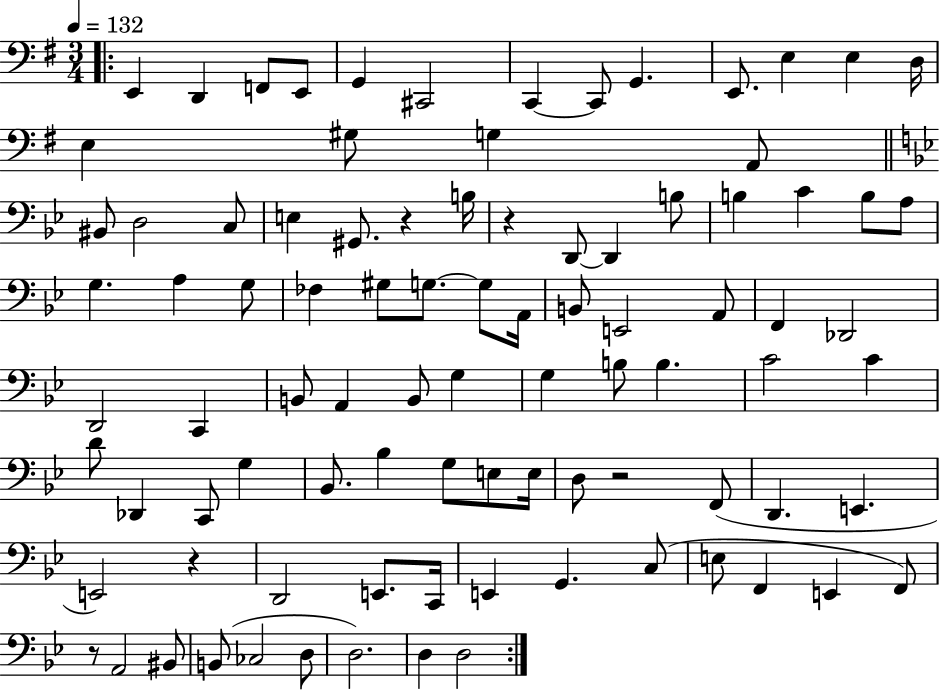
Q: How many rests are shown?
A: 5